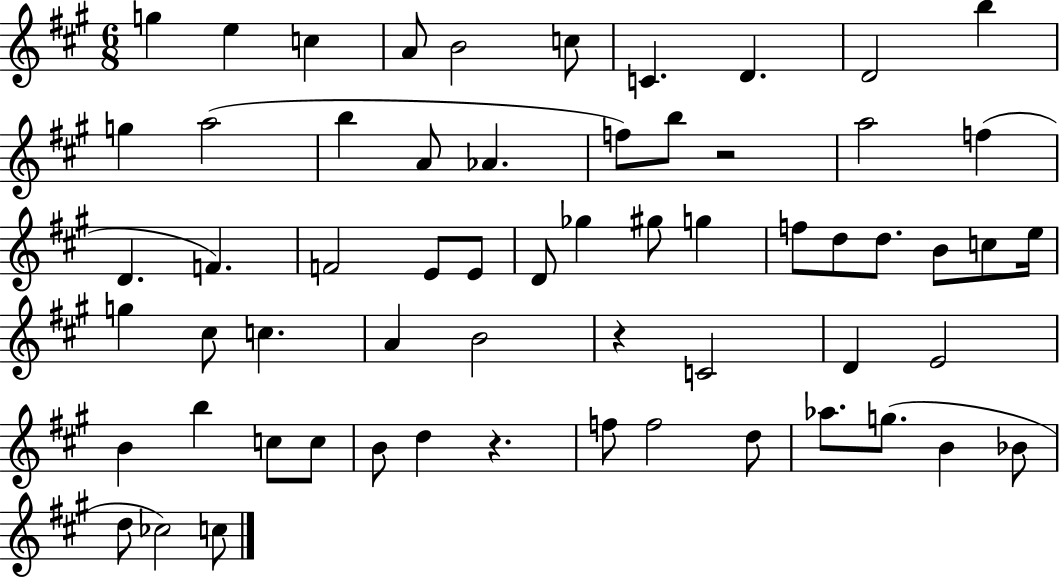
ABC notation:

X:1
T:
M:6/8
L:1/8
K:A
=g2 e2 =c2 | A B4 =c | =C3 D3 | D4 b2 |
=g2 (a4 | b2 A _A3 | =f) b z4 | a4 (=f2 |
D3 =F3) | =F4 E E | D _g2 ^g =g2 | =f d d3/2 B =c e/2 |
=g2 c =c3 | A2 B4 | z2 =C4 | D2 E4 |
B2 b2 =c =c | B d2 z3 | =f =f4 d | _a3/2 (=g3/2 B2 _B |
d _c4) =c |]